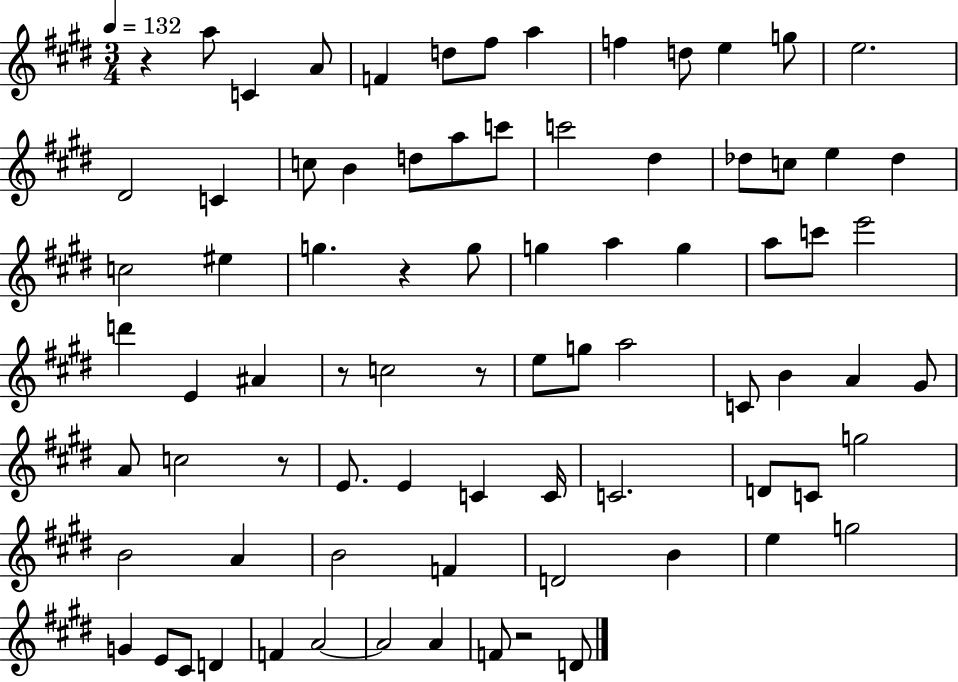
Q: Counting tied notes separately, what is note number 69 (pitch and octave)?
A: F4